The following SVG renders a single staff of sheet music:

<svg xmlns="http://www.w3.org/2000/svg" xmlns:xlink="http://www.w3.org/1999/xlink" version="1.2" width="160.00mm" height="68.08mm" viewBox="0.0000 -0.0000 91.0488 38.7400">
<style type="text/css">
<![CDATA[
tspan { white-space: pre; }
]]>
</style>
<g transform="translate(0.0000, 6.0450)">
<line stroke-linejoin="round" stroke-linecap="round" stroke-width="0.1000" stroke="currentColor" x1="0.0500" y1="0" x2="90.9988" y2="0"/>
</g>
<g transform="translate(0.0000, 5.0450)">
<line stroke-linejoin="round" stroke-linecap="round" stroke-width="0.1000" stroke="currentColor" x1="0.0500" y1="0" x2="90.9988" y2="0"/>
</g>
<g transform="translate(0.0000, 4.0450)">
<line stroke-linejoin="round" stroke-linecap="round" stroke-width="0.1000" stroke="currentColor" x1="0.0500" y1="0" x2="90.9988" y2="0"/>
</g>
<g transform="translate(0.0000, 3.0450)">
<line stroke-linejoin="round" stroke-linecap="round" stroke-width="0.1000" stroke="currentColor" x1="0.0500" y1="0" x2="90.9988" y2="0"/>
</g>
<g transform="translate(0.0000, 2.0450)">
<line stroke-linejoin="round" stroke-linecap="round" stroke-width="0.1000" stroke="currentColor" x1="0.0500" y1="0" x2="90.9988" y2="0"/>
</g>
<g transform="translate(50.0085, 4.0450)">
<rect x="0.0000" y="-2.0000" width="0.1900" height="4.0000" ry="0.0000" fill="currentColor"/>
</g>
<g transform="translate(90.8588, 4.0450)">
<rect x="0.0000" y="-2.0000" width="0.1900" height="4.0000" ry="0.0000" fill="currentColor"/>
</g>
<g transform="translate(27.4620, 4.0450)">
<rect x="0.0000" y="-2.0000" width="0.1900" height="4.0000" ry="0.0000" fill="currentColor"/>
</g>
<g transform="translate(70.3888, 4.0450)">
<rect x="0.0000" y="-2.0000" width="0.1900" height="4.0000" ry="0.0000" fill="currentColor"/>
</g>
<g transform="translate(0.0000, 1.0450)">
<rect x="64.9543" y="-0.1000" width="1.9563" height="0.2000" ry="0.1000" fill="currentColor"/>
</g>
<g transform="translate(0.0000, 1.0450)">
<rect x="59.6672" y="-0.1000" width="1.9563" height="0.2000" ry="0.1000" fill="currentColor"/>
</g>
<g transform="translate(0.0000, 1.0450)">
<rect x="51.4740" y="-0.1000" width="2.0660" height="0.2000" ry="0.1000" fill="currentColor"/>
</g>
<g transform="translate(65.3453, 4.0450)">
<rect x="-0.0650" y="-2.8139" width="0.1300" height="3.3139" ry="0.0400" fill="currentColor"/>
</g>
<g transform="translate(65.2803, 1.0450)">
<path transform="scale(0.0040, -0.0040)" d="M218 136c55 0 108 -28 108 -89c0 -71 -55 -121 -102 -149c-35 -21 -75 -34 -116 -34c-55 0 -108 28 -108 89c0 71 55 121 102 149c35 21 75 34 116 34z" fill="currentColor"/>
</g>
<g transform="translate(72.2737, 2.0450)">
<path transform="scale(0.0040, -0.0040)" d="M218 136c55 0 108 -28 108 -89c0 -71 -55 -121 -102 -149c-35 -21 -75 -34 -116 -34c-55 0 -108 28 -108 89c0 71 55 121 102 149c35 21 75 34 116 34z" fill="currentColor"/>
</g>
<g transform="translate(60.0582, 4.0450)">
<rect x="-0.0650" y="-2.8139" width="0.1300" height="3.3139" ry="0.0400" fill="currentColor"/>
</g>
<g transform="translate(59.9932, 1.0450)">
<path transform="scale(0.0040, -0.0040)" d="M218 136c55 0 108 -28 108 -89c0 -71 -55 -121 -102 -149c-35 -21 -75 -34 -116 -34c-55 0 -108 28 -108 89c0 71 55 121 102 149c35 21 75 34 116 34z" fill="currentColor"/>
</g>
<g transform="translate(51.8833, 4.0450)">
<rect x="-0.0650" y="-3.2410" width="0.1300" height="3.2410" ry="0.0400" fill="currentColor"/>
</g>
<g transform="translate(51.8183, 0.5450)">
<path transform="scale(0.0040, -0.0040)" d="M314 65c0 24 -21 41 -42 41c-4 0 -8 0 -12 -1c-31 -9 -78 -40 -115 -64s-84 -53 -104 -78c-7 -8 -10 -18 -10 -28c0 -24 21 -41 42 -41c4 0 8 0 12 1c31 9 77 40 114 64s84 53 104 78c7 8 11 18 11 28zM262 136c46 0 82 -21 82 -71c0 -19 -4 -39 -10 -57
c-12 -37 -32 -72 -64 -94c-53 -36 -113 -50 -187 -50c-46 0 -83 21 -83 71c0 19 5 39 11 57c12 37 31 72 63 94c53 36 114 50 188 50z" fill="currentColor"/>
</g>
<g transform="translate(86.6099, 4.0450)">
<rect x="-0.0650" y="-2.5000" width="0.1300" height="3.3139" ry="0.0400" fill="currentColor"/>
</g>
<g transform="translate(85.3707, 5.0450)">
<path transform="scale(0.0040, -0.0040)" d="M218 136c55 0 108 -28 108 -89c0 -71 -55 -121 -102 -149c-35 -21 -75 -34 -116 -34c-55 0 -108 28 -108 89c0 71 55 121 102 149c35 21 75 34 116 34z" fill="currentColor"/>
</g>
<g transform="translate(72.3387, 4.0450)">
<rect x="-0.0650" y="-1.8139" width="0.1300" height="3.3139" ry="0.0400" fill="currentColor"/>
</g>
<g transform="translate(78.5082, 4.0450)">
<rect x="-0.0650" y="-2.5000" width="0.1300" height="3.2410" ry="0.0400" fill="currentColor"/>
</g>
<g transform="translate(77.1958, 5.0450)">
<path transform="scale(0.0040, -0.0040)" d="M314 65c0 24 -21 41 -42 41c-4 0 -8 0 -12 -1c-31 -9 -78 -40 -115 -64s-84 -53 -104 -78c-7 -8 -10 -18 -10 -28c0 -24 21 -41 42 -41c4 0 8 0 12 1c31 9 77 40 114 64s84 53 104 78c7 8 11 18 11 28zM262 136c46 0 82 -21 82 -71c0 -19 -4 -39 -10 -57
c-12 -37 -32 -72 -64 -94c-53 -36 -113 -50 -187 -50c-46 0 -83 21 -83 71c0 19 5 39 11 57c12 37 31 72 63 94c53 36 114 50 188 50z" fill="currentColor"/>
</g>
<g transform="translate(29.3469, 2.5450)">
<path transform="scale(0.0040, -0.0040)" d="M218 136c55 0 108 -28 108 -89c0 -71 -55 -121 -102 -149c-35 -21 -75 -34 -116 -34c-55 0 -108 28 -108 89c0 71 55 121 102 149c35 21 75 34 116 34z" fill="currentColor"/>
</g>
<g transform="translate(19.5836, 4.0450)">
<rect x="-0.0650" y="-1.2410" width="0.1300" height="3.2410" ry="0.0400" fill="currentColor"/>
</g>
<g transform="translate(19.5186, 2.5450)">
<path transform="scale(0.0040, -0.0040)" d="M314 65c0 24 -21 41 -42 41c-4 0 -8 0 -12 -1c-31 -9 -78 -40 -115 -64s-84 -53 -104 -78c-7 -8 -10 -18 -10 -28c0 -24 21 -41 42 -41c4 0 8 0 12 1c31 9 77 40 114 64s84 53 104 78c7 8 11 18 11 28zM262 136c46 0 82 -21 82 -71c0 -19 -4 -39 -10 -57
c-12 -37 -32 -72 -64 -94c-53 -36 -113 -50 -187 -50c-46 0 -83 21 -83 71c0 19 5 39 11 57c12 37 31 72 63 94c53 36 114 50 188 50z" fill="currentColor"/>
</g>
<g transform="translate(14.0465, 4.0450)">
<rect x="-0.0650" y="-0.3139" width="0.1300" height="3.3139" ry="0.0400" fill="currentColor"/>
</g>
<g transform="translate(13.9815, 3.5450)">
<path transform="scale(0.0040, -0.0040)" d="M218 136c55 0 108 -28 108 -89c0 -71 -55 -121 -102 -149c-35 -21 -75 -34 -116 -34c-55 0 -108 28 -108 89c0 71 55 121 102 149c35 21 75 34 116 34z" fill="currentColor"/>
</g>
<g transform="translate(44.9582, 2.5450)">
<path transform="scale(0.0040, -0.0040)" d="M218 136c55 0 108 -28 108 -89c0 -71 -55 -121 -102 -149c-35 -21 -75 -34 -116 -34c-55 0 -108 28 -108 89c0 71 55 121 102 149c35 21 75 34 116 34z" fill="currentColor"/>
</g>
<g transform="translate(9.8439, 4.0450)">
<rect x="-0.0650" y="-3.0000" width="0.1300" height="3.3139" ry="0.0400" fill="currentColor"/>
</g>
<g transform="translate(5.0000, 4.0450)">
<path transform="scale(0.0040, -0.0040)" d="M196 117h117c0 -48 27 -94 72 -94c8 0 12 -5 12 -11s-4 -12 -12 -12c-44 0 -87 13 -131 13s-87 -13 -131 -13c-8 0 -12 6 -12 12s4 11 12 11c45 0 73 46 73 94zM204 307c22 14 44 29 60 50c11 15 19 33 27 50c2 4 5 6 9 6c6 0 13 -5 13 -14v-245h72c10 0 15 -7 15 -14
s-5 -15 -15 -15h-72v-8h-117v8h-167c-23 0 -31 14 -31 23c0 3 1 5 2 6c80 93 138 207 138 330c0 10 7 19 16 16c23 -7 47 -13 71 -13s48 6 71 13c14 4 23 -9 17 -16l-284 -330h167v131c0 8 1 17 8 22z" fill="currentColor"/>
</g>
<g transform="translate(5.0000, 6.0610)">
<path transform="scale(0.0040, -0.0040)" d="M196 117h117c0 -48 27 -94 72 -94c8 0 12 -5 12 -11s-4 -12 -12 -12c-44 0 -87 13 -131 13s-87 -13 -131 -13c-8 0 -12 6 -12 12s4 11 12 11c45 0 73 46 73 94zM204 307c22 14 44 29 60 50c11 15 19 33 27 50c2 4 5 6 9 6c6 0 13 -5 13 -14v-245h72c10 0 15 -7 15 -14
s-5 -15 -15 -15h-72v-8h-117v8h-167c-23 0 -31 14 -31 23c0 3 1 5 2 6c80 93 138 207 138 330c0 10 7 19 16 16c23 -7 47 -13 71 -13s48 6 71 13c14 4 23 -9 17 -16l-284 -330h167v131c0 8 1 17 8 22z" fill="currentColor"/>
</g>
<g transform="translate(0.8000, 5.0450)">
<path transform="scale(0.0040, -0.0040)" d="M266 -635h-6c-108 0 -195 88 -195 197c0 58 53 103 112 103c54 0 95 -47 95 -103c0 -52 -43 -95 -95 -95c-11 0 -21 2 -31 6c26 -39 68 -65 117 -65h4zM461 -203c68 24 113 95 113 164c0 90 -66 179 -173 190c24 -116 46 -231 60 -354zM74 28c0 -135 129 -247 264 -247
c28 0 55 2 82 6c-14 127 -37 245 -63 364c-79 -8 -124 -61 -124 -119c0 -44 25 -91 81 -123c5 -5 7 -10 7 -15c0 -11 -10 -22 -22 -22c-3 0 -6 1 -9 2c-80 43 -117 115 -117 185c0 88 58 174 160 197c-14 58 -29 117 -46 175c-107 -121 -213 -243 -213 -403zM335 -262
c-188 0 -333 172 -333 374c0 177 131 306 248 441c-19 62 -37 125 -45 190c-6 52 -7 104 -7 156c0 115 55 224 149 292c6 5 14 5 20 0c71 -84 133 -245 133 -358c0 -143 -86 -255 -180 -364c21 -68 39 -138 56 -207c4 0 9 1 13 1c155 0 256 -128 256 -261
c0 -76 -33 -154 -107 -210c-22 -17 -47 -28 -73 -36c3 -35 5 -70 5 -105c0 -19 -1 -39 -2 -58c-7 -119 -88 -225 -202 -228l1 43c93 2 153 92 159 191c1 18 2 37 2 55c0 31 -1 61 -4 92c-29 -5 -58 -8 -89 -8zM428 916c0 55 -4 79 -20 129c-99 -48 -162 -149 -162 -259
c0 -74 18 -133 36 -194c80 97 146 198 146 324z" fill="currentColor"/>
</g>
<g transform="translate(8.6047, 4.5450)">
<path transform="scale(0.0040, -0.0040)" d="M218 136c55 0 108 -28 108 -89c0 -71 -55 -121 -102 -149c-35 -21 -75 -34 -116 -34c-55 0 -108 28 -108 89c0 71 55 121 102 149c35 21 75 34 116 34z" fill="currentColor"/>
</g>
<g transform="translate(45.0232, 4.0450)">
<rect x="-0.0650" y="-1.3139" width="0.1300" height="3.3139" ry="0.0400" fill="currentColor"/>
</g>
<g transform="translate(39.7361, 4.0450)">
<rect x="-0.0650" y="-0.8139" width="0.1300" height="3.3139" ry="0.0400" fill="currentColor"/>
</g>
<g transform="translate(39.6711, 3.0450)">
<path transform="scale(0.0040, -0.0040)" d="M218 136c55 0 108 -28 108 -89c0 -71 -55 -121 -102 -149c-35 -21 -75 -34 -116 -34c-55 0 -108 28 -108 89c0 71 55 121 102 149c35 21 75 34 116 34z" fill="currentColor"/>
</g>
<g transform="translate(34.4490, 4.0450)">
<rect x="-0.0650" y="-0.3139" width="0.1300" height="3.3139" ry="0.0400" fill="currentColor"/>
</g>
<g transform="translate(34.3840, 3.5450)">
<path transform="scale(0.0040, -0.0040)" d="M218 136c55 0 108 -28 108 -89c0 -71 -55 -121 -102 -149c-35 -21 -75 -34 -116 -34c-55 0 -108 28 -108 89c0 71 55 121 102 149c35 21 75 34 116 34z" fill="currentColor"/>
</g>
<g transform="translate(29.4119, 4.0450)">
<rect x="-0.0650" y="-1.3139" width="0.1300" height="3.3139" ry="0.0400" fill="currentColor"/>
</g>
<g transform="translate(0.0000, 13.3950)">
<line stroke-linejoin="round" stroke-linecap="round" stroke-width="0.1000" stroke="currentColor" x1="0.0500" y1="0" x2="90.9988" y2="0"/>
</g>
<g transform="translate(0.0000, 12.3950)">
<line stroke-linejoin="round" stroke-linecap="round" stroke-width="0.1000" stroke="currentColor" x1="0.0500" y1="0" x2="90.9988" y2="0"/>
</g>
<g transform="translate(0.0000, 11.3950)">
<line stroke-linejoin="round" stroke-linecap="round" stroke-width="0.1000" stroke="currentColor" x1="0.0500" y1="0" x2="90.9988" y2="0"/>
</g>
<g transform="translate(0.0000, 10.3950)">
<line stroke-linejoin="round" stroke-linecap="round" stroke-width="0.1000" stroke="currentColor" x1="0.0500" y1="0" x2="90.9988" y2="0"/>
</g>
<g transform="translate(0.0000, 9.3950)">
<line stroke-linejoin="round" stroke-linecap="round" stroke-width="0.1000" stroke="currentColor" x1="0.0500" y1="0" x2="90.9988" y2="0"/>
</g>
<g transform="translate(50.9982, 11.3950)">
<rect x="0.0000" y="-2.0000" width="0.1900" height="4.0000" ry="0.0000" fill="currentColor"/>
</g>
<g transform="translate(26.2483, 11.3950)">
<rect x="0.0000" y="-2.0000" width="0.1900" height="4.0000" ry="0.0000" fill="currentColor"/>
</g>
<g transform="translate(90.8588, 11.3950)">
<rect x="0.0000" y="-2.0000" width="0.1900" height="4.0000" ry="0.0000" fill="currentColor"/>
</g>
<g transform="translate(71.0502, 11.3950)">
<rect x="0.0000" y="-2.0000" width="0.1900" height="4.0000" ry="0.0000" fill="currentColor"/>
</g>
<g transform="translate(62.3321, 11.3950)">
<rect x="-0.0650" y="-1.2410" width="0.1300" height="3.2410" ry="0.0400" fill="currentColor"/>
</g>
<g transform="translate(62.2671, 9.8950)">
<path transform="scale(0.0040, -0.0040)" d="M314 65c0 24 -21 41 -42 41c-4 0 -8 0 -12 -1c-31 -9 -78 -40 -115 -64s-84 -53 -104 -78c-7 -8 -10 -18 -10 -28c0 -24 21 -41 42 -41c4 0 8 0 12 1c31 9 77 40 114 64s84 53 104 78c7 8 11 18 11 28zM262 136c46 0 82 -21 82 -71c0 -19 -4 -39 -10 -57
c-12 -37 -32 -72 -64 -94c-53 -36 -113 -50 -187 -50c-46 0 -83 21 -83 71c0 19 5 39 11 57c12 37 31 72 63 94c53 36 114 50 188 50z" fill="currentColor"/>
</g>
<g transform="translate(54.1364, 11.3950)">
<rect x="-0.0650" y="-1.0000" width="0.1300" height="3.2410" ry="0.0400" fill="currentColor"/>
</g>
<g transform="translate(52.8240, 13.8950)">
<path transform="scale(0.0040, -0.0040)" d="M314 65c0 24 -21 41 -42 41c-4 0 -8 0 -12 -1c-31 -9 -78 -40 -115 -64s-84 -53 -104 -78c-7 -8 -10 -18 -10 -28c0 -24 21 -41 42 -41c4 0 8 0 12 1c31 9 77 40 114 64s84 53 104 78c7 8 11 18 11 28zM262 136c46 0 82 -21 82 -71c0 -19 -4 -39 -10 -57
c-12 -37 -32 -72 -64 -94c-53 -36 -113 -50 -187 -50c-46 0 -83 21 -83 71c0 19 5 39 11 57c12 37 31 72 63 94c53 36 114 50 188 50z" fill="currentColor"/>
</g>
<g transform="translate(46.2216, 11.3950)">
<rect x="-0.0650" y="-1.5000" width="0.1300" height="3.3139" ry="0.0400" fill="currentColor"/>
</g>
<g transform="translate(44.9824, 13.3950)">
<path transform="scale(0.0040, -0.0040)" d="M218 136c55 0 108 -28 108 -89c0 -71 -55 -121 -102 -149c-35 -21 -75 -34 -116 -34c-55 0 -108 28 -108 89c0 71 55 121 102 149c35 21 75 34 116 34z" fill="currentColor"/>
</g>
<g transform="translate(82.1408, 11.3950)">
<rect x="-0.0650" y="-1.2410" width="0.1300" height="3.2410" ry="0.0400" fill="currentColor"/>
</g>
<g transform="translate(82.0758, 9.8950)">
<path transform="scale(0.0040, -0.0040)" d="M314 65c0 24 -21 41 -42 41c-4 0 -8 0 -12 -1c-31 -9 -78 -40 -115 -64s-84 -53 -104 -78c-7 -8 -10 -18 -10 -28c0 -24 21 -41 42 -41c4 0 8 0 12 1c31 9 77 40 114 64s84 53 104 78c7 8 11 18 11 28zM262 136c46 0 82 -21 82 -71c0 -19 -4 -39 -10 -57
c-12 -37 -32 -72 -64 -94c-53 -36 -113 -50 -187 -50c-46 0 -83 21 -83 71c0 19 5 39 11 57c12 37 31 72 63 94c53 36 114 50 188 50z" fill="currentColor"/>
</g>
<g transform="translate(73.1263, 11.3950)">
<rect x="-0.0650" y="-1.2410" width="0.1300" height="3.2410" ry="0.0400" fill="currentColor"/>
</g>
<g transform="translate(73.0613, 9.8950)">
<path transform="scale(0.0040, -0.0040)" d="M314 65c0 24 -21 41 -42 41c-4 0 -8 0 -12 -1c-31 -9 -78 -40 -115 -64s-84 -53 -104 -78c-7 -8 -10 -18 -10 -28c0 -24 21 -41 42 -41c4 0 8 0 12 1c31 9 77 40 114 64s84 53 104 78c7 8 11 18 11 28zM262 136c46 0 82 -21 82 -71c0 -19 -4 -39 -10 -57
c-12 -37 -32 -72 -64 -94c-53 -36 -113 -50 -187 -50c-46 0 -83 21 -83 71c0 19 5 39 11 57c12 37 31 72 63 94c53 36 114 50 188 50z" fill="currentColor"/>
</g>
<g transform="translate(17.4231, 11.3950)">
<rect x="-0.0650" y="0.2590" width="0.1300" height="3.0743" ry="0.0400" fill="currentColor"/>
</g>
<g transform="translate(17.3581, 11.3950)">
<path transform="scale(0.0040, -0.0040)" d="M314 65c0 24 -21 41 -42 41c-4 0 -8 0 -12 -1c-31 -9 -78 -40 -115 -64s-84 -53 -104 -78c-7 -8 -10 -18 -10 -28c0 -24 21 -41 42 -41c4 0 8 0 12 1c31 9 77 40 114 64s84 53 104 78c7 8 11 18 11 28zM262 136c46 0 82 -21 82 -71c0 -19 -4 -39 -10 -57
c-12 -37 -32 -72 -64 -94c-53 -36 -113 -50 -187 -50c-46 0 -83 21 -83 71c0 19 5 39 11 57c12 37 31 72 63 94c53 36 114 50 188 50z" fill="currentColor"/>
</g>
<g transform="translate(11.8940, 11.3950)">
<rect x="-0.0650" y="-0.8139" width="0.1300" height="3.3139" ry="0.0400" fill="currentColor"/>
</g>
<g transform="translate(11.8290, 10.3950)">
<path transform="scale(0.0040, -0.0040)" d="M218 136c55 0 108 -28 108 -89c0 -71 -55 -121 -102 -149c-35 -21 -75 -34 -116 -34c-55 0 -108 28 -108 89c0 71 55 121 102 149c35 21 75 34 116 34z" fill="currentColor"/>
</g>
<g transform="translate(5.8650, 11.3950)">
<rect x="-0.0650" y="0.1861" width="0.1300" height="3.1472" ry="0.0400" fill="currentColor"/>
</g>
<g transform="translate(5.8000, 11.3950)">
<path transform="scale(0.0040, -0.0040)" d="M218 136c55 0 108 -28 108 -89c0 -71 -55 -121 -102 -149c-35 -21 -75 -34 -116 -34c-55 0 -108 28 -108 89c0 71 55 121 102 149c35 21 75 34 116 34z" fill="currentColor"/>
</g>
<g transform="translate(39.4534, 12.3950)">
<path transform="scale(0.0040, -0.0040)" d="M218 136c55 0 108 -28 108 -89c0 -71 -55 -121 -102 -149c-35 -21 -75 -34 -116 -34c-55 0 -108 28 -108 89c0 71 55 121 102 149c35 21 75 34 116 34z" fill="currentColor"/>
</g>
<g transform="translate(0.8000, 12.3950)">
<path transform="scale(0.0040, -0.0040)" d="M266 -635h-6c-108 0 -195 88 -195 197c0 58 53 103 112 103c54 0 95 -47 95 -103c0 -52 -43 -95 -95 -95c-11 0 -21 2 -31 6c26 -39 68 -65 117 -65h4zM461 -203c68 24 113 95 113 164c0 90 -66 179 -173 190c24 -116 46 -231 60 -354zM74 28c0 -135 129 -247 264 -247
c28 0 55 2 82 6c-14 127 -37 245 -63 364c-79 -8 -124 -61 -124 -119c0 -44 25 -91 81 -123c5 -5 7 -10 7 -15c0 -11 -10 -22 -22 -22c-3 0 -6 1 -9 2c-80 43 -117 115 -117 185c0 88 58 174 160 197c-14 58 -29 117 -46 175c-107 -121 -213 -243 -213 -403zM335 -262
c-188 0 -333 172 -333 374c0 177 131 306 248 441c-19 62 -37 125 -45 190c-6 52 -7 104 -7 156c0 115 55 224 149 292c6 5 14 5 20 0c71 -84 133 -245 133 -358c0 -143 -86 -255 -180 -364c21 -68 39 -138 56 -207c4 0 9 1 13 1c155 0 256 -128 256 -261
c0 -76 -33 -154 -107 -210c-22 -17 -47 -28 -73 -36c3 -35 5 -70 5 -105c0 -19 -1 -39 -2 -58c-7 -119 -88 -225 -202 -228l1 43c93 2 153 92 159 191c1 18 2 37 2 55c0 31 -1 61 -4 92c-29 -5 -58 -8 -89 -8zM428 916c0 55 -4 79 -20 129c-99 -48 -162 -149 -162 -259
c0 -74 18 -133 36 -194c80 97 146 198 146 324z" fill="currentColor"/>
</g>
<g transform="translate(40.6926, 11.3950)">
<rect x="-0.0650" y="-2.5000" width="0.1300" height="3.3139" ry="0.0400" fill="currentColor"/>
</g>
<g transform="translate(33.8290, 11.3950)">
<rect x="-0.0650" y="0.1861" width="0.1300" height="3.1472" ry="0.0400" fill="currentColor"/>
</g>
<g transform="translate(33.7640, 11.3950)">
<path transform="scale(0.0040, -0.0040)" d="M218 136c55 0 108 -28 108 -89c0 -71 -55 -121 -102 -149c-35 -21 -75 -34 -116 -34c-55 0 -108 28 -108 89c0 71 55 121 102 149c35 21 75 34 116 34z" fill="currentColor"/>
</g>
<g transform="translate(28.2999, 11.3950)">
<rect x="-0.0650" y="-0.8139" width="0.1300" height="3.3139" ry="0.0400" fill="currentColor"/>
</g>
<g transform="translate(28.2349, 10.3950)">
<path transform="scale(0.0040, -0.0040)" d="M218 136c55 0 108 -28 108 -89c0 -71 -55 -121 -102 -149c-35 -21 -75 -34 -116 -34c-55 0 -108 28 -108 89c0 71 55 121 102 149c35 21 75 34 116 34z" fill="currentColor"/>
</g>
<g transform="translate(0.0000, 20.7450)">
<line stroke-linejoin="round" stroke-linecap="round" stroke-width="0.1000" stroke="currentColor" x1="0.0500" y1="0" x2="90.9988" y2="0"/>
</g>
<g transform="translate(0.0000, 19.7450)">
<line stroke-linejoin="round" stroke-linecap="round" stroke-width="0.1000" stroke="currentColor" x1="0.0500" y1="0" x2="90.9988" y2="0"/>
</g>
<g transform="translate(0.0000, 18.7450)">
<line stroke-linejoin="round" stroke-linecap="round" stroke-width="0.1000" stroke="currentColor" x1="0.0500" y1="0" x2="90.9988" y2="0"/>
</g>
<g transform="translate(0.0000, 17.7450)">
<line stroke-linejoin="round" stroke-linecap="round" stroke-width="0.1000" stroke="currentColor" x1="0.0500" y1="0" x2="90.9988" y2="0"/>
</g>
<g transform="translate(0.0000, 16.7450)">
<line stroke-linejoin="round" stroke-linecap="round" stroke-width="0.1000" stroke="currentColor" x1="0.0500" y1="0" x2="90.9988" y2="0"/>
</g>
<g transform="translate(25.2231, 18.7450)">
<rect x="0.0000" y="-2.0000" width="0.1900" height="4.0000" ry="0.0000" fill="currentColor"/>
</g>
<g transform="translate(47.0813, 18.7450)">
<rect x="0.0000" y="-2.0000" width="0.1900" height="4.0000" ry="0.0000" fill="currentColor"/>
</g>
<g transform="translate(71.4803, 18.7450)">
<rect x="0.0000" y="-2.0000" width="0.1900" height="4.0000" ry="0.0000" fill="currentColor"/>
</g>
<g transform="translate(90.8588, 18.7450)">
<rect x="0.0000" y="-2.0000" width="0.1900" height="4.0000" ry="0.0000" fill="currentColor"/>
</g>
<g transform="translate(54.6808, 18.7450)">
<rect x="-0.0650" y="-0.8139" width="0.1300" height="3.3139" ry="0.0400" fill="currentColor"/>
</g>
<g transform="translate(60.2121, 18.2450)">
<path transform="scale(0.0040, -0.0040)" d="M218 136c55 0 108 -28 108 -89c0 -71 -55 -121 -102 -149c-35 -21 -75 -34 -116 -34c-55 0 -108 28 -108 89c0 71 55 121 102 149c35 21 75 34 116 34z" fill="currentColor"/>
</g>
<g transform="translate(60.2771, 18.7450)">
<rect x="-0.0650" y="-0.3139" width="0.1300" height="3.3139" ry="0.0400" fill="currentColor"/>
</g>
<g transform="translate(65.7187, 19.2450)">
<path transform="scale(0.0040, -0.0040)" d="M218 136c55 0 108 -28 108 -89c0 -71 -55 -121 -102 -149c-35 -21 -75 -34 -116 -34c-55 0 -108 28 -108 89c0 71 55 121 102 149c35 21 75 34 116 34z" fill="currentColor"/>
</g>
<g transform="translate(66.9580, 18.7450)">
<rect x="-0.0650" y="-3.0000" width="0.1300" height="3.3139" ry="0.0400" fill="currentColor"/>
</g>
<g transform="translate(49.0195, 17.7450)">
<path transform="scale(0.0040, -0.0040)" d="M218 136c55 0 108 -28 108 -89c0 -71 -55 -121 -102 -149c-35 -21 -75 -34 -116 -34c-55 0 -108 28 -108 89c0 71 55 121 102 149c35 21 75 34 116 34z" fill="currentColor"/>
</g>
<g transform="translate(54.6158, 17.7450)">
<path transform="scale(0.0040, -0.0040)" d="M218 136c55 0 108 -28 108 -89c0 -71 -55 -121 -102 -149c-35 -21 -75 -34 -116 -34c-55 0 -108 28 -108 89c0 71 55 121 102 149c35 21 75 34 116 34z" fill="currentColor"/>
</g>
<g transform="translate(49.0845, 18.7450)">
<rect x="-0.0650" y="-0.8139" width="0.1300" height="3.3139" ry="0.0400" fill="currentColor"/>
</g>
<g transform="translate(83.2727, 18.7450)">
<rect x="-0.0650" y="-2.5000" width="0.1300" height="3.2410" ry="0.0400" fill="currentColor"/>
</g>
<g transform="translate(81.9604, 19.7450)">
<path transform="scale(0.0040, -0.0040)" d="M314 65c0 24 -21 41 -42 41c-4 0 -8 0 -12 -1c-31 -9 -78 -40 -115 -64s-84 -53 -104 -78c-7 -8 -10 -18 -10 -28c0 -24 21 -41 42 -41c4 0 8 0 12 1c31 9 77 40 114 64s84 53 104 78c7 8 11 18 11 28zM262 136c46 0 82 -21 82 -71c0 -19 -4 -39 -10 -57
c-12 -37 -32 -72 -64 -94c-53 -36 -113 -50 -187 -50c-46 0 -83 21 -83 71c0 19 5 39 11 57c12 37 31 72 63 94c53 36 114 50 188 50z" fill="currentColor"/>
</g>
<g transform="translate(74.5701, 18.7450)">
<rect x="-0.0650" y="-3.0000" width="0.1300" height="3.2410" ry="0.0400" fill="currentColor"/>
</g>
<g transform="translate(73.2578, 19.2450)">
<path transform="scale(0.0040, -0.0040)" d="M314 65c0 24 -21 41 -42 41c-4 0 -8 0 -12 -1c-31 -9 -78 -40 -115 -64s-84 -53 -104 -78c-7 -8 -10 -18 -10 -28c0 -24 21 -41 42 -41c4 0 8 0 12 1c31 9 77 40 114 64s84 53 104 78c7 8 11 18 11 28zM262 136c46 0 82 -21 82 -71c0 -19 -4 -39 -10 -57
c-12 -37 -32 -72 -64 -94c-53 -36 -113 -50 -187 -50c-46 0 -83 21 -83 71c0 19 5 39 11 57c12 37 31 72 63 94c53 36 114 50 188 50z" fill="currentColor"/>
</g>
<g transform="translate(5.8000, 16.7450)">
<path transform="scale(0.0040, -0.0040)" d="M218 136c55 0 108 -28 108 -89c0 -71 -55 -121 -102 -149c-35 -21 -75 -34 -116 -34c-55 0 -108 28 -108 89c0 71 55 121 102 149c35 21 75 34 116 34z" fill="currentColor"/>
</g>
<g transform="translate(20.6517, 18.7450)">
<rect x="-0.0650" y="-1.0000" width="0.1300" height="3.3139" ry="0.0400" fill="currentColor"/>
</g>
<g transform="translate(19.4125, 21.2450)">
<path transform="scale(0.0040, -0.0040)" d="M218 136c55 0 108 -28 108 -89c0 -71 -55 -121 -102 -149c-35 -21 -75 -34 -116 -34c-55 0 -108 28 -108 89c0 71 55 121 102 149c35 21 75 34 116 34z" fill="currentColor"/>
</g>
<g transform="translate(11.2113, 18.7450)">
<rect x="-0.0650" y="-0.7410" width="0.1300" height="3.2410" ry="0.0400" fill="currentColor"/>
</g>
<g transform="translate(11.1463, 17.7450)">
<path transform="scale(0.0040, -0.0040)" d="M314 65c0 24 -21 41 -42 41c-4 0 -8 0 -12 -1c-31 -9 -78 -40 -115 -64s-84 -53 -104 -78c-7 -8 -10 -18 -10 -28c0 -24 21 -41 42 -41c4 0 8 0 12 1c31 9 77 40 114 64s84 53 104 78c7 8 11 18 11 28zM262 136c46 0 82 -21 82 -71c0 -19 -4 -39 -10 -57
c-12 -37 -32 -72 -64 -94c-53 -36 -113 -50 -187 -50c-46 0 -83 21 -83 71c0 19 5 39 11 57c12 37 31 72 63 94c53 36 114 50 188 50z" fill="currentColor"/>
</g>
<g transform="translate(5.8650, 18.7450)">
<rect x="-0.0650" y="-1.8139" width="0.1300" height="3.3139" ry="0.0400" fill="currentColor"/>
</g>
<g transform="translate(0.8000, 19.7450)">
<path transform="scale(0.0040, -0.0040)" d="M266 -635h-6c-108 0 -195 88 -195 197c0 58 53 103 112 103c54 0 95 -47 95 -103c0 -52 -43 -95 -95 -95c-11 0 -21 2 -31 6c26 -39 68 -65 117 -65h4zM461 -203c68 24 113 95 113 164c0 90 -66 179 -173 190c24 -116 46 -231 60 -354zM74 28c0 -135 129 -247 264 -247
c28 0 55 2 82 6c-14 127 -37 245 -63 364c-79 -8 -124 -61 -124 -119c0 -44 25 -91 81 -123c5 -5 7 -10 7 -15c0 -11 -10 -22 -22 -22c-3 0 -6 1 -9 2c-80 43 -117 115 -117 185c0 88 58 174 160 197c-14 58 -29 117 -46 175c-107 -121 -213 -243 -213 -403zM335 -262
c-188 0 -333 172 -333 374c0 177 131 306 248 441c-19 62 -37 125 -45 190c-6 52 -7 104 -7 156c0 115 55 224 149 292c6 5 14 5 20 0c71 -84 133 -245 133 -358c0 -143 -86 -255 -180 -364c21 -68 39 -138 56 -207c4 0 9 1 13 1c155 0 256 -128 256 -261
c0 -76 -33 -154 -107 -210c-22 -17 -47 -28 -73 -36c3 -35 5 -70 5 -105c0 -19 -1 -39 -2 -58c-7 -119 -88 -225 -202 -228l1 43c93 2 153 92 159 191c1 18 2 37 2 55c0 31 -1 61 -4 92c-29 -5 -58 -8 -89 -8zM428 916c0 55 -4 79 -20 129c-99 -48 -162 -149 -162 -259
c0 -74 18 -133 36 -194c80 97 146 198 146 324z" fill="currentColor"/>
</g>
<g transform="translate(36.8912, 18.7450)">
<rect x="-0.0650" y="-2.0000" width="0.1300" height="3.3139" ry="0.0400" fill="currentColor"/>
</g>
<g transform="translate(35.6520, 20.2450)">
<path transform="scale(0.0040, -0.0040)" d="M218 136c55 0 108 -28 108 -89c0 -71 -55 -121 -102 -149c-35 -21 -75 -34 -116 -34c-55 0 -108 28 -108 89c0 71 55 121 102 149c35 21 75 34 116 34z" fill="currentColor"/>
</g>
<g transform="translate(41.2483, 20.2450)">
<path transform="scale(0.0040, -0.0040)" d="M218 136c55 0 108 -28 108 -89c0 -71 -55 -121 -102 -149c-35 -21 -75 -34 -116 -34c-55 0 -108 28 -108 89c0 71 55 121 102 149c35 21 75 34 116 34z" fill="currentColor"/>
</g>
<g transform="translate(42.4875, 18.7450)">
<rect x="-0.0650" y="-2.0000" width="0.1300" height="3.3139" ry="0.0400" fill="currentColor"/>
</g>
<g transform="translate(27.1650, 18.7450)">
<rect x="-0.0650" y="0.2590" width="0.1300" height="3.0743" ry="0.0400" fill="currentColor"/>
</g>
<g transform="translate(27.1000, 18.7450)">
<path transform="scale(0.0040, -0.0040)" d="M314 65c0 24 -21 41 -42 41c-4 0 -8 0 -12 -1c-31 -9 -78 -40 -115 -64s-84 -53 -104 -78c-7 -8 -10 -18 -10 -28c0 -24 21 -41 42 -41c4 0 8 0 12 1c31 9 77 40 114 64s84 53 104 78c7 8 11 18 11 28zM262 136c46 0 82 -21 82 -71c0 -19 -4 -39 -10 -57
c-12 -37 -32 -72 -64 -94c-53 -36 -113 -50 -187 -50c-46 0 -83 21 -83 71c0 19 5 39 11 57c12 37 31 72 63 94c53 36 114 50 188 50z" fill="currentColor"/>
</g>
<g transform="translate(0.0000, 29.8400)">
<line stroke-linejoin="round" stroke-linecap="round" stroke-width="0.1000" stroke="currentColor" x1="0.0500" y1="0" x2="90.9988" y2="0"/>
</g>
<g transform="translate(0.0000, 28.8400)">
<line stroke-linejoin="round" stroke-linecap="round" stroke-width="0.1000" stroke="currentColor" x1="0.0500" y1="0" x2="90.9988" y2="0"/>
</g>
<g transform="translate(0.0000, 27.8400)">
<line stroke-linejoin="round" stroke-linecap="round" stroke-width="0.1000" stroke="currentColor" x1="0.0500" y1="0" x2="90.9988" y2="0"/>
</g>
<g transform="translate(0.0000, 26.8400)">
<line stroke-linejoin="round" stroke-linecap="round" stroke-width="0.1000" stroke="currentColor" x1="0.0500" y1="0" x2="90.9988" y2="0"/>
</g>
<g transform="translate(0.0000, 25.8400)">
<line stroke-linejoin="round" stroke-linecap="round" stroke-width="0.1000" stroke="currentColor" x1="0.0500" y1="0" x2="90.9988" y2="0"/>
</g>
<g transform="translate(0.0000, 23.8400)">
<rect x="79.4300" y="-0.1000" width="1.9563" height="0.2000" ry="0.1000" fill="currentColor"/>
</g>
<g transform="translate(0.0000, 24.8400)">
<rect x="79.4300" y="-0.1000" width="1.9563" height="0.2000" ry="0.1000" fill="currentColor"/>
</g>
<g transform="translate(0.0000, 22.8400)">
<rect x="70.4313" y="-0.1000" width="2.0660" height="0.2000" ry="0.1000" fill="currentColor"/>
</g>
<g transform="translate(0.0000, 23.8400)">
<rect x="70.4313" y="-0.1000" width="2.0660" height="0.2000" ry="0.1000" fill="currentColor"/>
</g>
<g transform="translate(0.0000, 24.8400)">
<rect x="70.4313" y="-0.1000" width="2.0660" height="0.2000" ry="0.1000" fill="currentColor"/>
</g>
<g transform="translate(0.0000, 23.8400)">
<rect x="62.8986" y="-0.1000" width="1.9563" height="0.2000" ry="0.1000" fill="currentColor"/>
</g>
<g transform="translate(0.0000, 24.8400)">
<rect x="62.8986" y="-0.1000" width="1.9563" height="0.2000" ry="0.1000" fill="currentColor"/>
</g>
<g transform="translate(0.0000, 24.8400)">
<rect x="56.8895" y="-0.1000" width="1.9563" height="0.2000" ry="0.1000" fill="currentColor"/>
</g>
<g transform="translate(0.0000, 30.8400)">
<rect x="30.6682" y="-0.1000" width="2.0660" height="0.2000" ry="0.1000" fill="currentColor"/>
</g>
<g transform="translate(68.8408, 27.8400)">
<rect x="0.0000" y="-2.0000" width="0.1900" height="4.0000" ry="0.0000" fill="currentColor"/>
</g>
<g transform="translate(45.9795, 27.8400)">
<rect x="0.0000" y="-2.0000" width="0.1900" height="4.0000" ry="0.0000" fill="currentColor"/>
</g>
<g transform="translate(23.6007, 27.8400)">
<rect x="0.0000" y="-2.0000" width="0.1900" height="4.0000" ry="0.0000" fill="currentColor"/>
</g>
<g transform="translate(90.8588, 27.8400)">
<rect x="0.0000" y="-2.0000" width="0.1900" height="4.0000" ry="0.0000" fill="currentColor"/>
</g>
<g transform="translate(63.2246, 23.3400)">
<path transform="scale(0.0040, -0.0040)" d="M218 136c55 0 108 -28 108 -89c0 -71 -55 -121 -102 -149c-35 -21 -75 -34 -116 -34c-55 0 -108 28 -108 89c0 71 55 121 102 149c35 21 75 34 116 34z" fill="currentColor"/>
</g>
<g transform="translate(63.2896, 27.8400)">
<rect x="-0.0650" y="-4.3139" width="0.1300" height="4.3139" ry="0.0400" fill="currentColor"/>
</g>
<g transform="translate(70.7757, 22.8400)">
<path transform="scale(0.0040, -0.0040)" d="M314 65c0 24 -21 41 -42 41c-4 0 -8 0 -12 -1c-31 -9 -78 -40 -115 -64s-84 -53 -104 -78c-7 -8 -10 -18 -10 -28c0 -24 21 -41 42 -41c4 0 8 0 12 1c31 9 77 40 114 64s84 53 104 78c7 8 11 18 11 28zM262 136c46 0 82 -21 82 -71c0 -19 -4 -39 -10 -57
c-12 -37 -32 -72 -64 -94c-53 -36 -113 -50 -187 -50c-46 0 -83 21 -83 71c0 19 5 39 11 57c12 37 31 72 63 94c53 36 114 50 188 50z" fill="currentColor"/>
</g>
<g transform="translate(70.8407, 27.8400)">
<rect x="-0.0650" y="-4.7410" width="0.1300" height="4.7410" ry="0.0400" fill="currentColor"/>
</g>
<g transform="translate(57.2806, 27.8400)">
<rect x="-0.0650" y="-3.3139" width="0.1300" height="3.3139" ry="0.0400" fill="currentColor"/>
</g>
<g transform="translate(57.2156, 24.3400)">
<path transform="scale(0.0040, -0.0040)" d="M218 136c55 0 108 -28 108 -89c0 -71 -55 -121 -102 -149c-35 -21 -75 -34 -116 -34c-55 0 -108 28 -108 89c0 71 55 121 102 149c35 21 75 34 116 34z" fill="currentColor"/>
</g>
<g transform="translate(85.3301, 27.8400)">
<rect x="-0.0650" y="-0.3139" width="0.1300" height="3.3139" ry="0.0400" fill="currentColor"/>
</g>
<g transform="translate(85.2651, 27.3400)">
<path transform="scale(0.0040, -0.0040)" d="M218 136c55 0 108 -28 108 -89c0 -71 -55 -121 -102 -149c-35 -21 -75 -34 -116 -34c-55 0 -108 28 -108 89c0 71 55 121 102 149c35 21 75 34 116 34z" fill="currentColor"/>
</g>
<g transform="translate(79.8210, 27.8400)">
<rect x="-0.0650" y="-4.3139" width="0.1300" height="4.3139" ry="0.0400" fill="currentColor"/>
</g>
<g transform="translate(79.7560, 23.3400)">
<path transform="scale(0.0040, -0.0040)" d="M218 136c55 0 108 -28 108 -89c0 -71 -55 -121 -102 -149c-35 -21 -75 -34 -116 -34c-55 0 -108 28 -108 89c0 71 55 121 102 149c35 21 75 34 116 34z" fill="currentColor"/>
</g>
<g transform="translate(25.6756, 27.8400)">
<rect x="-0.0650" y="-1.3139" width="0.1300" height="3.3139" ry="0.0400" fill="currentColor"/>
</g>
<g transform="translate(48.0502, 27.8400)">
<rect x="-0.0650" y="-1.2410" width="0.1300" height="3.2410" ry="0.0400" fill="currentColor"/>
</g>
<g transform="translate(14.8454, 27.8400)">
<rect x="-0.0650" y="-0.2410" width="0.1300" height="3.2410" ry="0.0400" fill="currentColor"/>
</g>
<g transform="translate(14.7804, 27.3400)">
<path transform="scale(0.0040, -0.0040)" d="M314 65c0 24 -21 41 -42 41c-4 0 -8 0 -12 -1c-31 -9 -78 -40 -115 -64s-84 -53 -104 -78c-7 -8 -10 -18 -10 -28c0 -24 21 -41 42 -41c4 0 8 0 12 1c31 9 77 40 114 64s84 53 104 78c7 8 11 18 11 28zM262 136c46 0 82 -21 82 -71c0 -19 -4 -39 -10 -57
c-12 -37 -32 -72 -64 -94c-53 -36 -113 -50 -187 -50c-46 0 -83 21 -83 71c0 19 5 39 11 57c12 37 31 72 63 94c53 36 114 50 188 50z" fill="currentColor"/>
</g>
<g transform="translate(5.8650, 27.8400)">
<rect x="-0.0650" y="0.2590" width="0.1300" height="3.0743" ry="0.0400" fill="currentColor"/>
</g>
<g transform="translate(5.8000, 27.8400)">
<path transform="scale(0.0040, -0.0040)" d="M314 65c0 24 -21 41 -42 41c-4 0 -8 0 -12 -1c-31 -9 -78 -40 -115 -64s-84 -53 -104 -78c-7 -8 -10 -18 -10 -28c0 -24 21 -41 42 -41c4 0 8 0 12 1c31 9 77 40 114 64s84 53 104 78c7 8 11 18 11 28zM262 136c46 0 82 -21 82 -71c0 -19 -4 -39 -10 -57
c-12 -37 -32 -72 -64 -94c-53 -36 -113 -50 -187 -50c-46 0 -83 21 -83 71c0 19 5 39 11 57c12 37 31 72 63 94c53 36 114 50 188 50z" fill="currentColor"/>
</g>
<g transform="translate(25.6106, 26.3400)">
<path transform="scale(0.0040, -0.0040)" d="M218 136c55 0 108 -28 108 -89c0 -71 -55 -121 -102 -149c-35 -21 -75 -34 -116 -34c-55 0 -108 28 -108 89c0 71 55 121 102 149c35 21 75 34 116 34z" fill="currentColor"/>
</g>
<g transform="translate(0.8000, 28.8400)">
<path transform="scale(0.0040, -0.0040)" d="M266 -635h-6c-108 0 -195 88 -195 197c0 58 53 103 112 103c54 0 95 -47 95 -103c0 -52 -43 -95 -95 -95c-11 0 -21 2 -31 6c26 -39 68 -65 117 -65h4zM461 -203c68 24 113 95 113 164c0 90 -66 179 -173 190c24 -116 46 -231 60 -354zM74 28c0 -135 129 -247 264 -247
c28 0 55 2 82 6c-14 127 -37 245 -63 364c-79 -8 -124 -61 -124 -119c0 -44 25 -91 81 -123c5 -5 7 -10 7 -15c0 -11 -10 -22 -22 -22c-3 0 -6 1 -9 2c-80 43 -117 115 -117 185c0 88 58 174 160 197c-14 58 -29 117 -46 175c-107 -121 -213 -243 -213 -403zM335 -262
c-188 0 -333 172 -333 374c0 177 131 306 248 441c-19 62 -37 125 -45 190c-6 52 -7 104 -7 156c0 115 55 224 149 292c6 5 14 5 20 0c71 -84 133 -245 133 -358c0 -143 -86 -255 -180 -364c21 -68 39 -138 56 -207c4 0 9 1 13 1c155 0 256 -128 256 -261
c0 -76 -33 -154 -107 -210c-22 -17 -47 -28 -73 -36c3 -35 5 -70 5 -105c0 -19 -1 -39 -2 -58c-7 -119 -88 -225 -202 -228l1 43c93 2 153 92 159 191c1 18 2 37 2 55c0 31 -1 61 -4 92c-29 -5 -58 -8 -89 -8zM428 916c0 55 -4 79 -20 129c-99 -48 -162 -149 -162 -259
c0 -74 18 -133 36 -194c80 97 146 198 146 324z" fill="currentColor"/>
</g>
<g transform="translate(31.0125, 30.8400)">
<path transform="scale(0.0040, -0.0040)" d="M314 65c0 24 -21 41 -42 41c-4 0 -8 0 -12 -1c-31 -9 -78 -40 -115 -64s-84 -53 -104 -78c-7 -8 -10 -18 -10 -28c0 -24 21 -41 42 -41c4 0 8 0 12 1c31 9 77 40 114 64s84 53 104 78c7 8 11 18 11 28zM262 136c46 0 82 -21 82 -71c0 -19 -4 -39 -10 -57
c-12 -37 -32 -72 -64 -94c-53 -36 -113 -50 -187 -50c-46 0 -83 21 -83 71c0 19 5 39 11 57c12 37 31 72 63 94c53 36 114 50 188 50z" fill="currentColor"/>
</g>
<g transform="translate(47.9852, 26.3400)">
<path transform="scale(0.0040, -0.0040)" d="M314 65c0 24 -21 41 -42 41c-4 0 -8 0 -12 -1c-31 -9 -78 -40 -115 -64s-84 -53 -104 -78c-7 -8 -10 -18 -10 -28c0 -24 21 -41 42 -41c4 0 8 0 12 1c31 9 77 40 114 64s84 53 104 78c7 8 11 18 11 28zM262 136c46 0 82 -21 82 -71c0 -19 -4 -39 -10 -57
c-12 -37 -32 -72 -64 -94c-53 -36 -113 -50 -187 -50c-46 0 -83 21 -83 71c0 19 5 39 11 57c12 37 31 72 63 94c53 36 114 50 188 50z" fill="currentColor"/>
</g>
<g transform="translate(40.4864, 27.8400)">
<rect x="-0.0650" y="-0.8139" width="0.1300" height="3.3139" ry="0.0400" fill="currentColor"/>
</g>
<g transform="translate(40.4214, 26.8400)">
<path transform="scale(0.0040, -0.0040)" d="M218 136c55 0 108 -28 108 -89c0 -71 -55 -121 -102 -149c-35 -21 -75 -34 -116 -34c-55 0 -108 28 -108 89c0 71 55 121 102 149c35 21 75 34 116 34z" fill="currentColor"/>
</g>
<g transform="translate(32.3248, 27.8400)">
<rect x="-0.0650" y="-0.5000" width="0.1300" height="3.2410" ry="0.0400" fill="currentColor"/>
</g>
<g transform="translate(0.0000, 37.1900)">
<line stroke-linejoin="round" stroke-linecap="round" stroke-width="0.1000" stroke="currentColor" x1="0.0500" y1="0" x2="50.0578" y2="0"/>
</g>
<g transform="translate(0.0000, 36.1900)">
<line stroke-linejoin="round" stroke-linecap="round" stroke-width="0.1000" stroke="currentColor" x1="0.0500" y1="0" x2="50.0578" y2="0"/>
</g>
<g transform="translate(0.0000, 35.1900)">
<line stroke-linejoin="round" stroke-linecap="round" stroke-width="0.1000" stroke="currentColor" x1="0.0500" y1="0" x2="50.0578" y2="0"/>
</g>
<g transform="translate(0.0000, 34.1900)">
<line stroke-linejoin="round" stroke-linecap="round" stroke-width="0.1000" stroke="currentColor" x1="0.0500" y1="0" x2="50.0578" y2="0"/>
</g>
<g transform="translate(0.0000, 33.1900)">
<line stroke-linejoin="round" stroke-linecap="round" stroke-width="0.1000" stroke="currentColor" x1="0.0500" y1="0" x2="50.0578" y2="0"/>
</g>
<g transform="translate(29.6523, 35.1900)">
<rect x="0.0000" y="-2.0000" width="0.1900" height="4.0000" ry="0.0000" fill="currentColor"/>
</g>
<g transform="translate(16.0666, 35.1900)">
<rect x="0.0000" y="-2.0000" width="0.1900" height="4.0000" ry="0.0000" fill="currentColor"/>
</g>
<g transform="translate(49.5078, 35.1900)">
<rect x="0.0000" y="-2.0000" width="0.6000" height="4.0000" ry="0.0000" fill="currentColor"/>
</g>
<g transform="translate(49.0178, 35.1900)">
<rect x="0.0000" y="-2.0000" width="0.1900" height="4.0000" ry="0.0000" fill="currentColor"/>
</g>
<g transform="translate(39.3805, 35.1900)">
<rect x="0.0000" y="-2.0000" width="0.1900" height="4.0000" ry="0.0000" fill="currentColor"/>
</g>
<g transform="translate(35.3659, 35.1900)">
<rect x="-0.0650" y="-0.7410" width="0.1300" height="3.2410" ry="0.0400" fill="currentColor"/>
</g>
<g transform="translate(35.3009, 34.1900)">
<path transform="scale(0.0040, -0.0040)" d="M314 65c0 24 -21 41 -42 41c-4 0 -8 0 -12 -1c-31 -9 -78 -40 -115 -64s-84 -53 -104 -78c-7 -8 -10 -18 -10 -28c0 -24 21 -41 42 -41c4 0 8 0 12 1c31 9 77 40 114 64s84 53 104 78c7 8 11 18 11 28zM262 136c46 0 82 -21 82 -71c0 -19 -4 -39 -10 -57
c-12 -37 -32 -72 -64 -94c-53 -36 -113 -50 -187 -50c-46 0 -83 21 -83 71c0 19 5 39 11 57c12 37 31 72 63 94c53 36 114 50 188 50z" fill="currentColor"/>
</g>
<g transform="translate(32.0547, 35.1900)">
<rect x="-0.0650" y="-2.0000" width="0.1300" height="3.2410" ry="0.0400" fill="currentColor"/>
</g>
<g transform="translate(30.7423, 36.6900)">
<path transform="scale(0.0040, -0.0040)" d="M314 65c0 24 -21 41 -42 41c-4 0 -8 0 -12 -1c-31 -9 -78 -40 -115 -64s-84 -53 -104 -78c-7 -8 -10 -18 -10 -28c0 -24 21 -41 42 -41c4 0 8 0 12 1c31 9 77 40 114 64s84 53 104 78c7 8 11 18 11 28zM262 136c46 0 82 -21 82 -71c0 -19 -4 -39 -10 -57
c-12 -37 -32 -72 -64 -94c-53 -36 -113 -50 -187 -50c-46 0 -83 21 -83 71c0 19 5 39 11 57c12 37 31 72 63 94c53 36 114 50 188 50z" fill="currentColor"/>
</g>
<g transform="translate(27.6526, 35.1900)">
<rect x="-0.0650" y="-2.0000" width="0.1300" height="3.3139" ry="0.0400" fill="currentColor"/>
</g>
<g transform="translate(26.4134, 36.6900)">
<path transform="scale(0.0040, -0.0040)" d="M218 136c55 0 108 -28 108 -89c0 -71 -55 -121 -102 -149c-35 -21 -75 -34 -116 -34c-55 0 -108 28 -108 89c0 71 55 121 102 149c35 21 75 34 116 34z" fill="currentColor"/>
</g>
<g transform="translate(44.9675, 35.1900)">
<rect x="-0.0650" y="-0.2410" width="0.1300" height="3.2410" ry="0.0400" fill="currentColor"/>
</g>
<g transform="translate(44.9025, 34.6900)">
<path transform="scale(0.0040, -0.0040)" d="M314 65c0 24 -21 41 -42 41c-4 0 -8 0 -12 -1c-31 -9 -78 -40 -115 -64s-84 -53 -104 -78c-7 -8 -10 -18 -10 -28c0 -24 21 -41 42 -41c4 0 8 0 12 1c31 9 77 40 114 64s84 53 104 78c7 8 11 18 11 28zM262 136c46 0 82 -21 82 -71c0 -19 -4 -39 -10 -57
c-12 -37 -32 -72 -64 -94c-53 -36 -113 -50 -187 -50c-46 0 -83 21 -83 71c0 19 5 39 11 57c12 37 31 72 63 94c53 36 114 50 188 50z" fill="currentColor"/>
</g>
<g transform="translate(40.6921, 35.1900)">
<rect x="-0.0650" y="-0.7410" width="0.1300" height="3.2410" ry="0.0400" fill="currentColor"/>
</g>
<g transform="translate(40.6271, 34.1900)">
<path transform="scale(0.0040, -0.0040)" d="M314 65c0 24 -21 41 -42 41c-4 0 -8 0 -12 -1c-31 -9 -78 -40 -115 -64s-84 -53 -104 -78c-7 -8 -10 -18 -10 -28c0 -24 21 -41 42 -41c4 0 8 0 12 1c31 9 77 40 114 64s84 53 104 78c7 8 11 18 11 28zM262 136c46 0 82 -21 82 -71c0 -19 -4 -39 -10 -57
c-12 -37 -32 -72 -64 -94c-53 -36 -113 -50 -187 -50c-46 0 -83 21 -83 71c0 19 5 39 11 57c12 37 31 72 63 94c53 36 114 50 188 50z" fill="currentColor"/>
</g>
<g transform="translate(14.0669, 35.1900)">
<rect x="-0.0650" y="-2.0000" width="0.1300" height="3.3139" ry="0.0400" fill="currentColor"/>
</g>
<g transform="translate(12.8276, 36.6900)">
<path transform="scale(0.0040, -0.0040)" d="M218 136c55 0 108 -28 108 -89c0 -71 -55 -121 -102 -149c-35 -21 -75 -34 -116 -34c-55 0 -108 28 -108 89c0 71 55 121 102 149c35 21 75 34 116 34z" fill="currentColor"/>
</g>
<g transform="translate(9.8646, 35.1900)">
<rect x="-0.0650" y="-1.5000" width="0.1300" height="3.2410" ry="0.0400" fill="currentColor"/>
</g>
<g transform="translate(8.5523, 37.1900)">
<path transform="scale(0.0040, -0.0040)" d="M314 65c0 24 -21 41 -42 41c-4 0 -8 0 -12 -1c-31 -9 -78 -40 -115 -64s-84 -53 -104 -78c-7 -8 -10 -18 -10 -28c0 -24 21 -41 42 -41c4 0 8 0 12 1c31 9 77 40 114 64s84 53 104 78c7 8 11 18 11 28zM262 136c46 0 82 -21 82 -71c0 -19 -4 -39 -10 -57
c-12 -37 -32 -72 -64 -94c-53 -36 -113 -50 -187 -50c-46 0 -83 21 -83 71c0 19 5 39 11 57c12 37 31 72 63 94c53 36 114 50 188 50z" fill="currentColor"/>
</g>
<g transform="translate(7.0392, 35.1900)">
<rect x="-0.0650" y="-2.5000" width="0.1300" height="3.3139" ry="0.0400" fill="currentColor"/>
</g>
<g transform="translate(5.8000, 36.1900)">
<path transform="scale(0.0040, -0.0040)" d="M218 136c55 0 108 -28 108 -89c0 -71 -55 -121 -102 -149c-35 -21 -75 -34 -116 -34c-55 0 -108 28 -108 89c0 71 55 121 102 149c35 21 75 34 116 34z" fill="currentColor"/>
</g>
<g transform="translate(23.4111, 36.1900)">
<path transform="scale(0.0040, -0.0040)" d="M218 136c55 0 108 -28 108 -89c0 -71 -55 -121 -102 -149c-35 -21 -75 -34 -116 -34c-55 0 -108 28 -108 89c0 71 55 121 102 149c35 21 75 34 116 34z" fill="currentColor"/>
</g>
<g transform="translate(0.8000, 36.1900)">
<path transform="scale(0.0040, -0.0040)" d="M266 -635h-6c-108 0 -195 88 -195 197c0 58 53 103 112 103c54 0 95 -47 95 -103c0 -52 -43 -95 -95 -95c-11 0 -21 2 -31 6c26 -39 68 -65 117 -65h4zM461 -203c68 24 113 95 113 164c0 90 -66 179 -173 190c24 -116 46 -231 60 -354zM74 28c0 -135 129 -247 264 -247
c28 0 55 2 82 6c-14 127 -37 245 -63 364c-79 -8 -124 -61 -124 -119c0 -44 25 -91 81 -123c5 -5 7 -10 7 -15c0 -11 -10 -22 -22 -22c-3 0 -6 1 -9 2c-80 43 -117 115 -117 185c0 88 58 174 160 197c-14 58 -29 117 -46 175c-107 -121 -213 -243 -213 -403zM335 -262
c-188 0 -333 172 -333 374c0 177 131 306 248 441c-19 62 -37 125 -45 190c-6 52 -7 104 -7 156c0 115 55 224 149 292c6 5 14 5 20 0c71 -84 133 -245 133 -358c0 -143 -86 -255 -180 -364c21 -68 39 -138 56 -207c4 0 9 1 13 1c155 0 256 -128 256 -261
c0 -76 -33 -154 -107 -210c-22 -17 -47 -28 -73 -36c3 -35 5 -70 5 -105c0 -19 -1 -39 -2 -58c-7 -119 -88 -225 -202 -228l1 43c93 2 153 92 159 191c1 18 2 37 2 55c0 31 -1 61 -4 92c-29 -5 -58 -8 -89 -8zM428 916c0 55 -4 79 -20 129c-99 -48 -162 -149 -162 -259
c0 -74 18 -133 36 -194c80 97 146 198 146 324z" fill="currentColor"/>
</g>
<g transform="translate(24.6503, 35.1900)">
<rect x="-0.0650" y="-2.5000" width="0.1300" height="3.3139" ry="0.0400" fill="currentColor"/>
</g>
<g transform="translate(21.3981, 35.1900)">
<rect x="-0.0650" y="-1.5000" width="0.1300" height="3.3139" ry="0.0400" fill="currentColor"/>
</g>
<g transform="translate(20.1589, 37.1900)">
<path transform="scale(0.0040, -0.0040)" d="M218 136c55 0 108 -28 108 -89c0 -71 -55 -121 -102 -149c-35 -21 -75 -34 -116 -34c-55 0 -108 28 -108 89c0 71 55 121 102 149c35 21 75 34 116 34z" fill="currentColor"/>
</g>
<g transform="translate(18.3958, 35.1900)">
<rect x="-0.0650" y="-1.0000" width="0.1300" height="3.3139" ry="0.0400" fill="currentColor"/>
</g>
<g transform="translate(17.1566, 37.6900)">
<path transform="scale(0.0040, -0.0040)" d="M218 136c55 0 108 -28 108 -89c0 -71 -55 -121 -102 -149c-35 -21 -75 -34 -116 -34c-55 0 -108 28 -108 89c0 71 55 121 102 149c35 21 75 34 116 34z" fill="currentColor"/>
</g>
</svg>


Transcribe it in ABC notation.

X:1
T:
M:4/4
L:1/8
K:C
A2 c2 e4 | e2 c2 d2 e2 | b4 a2 a2 | f2 G4 G2 |
B2 d2 B4 | d2 B2 G2 E2 | D4 e4 | e4 e4 |
f2 d4 D2 | B4 F2 F2 | d2 d2 c2 A2 | A4 G4 |
B4 c4 | e2 C4 d2 | e4 b2 d'2 | e'4 d'2 c2 |
G2 E4 F2 | D2 E2 G2 F2 | F4 d4 | d4 c4 |]